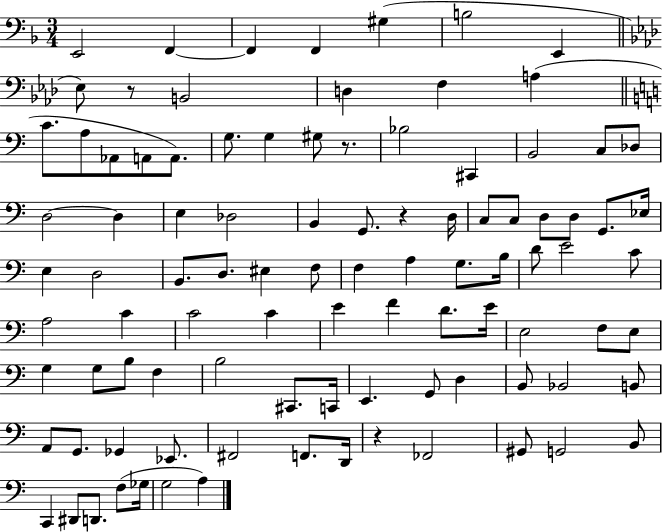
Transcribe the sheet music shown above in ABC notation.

X:1
T:
M:3/4
L:1/8
K:F clef=bass
E,,4 F,,2- | F,,2 F,,2 (^G,2 | =B,4 E,,2 ||
K:Fm clef=bass
E,) z =B,,4 | =D,2 F,2 (=A,2 ||
K:Am clef=bass
C3/2 A, _A,, =A,, =A,,3/2) | G,3/2 G,2 ^G, z3/2 | _B,4 ^C,,2 | B,,4 C, _D, |
D,4- D,2 | E,2 _D,4 | B,,2 G,,3/2 z2 D,/2 | C, C, D, D, G,,3/2 _E,/2 |
E,2 D,4 | B,,3/2 D,3/2 ^E,2 F, | F,2 A,2 G,3/2 B,/2 | D E4 C |
A,4 C2 | C4 C2 | E2 F2 D3/2 E/2 | E,4 F, E, |
G,2 G, B, F,2 | B,4 ^C,,3/2 =C,,/2 | E,,3 G,, D,2 | B,, _B,,4 =B,, |
A,, G,,3/2 _G,,2 _E,,3/2 | ^F,,4 =F,,3/2 D,,/2 | z2 _F,,4 | ^G,, =G,,4 B,, |
C,,2 ^D,, =D,,3/2 (F, _G,/2 | G,4 A,2) |]